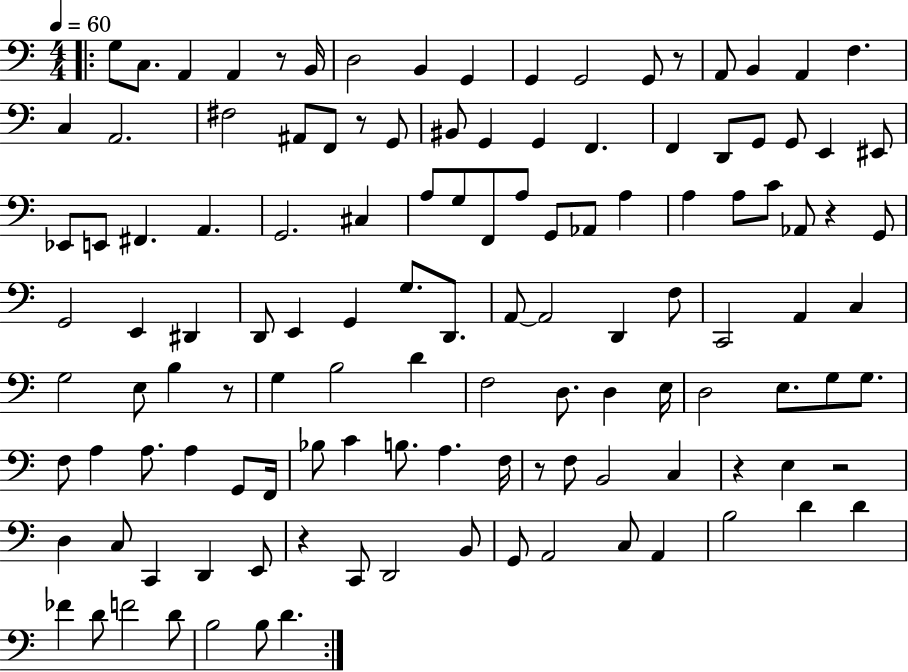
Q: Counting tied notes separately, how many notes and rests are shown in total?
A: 124